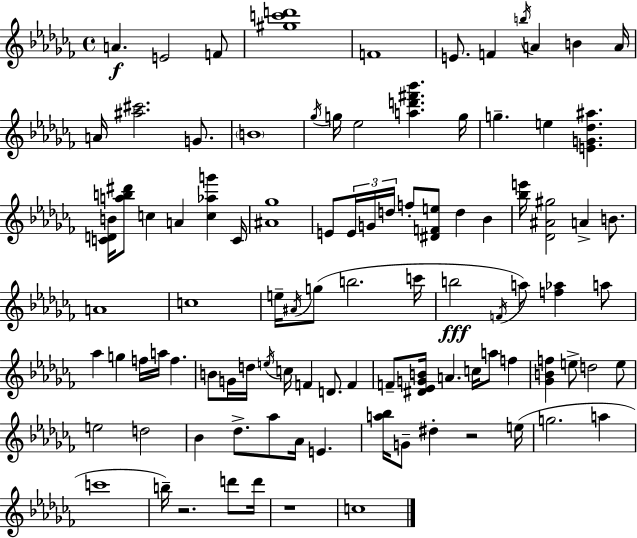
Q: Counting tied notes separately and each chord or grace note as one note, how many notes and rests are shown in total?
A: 98